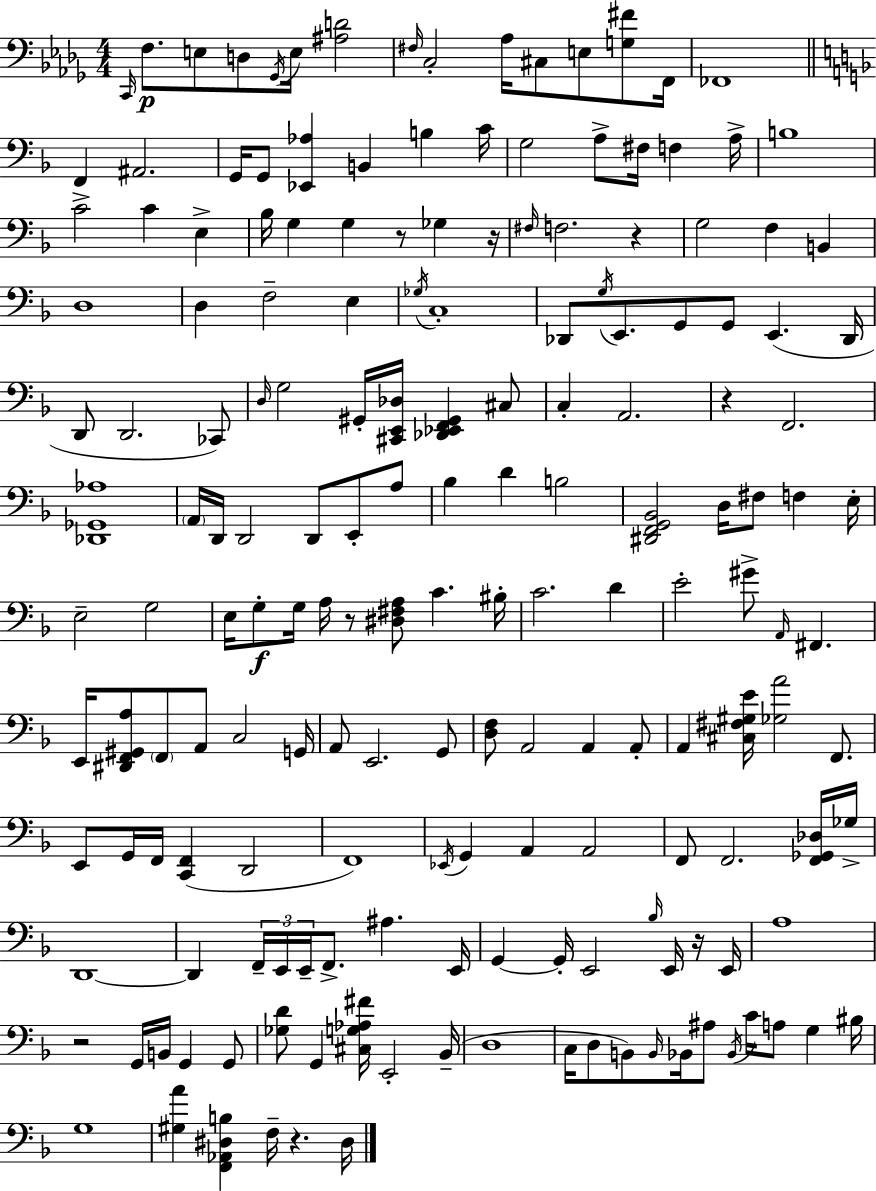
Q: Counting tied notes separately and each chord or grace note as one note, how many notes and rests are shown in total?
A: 176